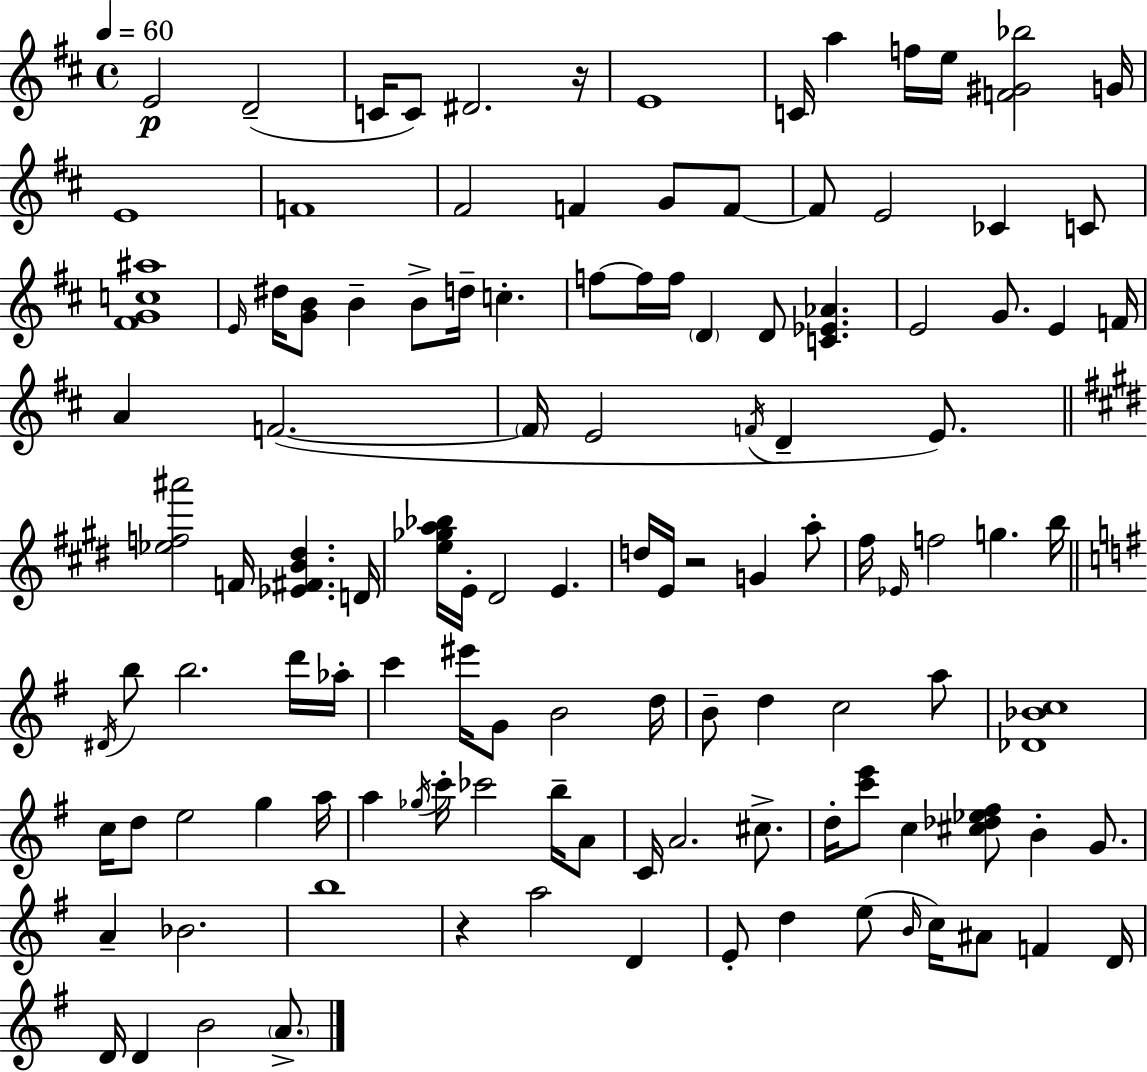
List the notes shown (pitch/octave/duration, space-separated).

E4/h D4/h C4/s C4/e D#4/h. R/s E4/w C4/s A5/q F5/s E5/s [F4,G#4,Bb5]/h G4/s E4/w F4/w F#4/h F4/q G4/e F4/e F4/e E4/h Cb4/q C4/e [F#4,G4,C5,A#5]/w {E4/s} D#5/s [G4,B4]/e B4/q B4/e D5/s C5/q. F5/e F5/s F5/s D4/q D4/e [C4,Eb4,Ab4]/q. E4/h G4/e. E4/q F4/s A4/q F4/h. F4/s E4/h {F4/s} D4/q E4/e. [Eb5,F5,A#6]/h F4/s [Eb4,F#4,B4,D#5]/q. D4/s [E5,Gb5,A5,Bb5]/s E4/s D#4/h E4/q. D5/s E4/s R/h G4/q A5/e F#5/s {Eb4/s} F5/h G5/q. B5/s {D#4/s} B5/e B5/h. D6/s Ab5/s C6/q E#6/s G4/e B4/h D5/s B4/e D5/q C5/h A5/e [Db4,Bb4,C5]/w C5/s D5/e E5/h G5/q A5/s A5/q {Gb5/s} C6/s Cb6/h B5/s A4/e C4/s A4/h. C#5/e. D5/s [C6,E6]/e C5/q [C#5,Db5,Eb5,F#5]/e B4/q G4/e. A4/q Bb4/h. B5/w R/q A5/h D4/q E4/e D5/q E5/e {B4/s} C5/s A#4/e F4/q D4/s D4/s D4/q B4/h A4/e.